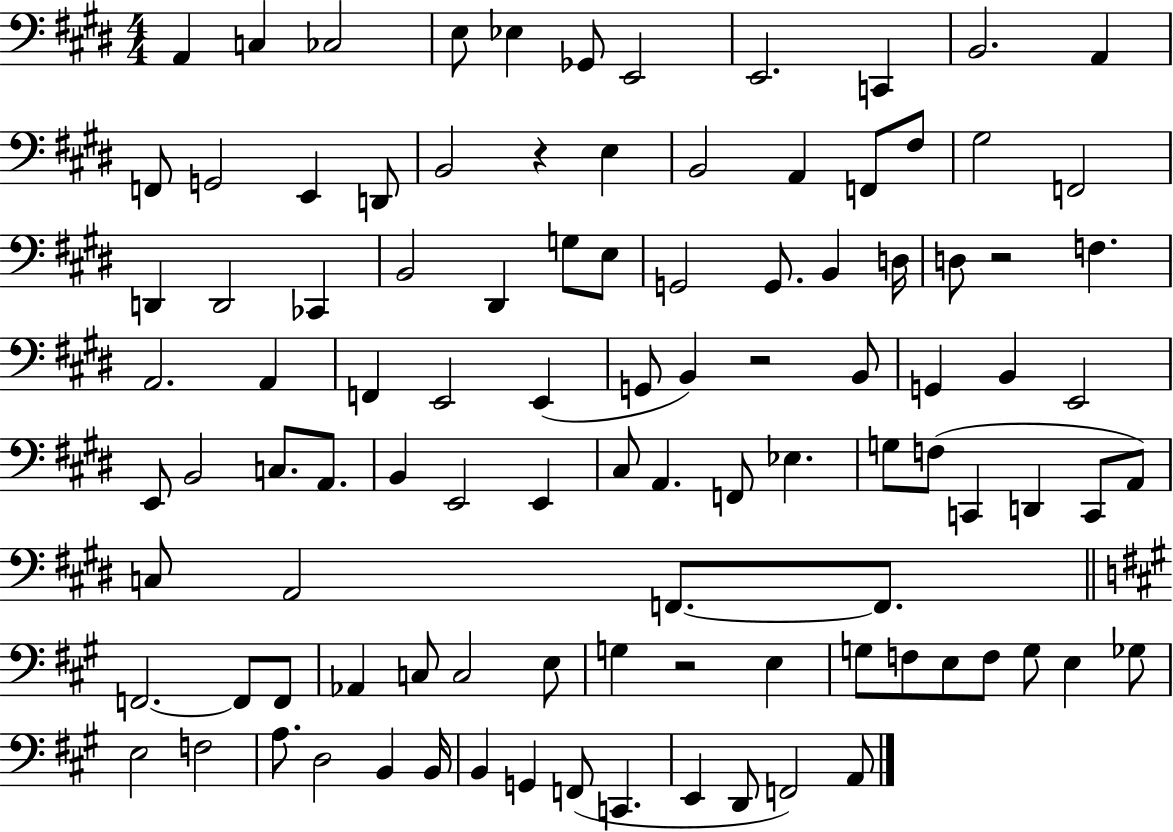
{
  \clef bass
  \numericTimeSignature
  \time 4/4
  \key e \major
  a,4 c4 ces2 | e8 ees4 ges,8 e,2 | e,2. c,4 | b,2. a,4 | \break f,8 g,2 e,4 d,8 | b,2 r4 e4 | b,2 a,4 f,8 fis8 | gis2 f,2 | \break d,4 d,2 ces,4 | b,2 dis,4 g8 e8 | g,2 g,8. b,4 d16 | d8 r2 f4. | \break a,2. a,4 | f,4 e,2 e,4( | g,8 b,4) r2 b,8 | g,4 b,4 e,2 | \break e,8 b,2 c8. a,8. | b,4 e,2 e,4 | cis8 a,4. f,8 ees4. | g8 f8( c,4 d,4 c,8 a,8) | \break c8 a,2 f,8.~ f,8. | \bar "||" \break \key a \major f,2.~ f,8 f,8 | aes,4 c8 c2 e8 | g4 r2 e4 | g8 f8 e8 f8 g8 e4 ges8 | \break e2 f2 | a8. d2 b,4 b,16 | b,4 g,4 f,8( c,4. | e,4 d,8 f,2) a,8 | \break \bar "|."
}